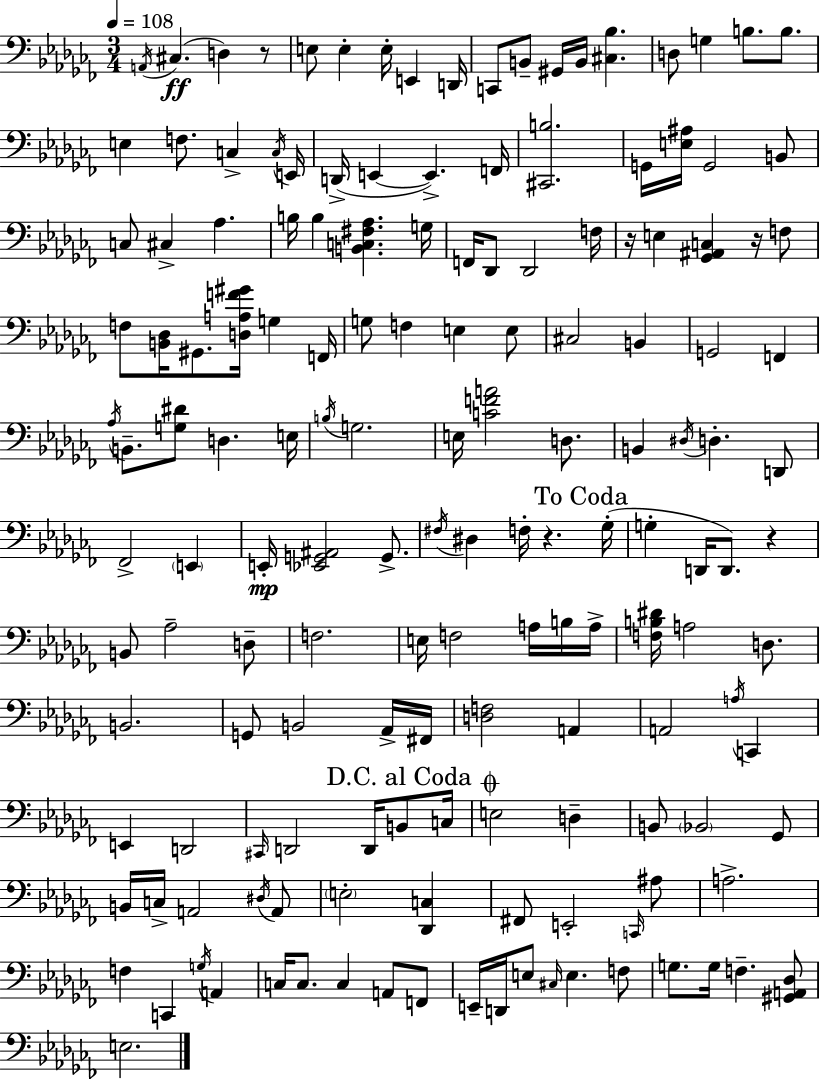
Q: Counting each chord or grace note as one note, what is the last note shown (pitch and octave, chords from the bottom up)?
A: E3